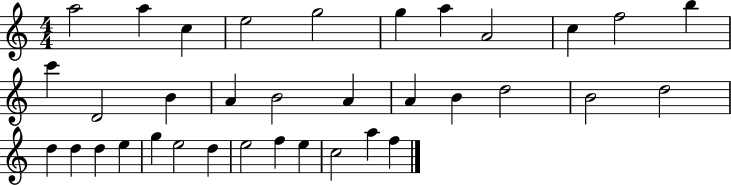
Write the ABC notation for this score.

X:1
T:
M:4/4
L:1/8
K:C
a4 a2 c2 | e4 g4 | g2 a2 A4 | c2 f4 b2 |
c'2 D4 B2 | A2 B4 A2 | A2 B2 d4 | B4 d4 |
d2 d2 d2 e2 | g2 e4 d2 | e4 f2 e2 | c4 a2 f2 |]